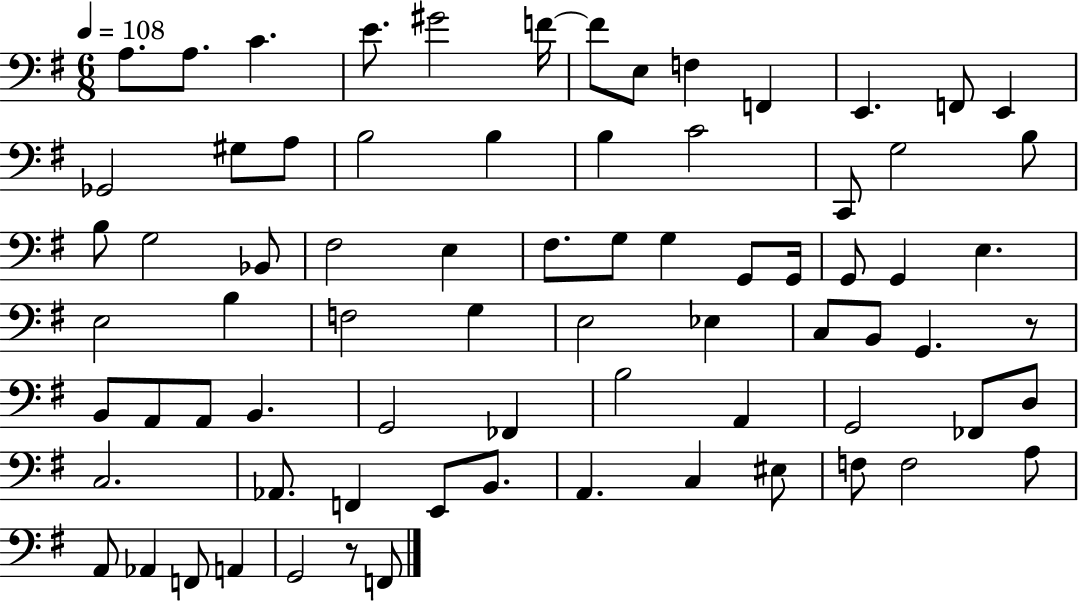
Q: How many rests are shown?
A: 2